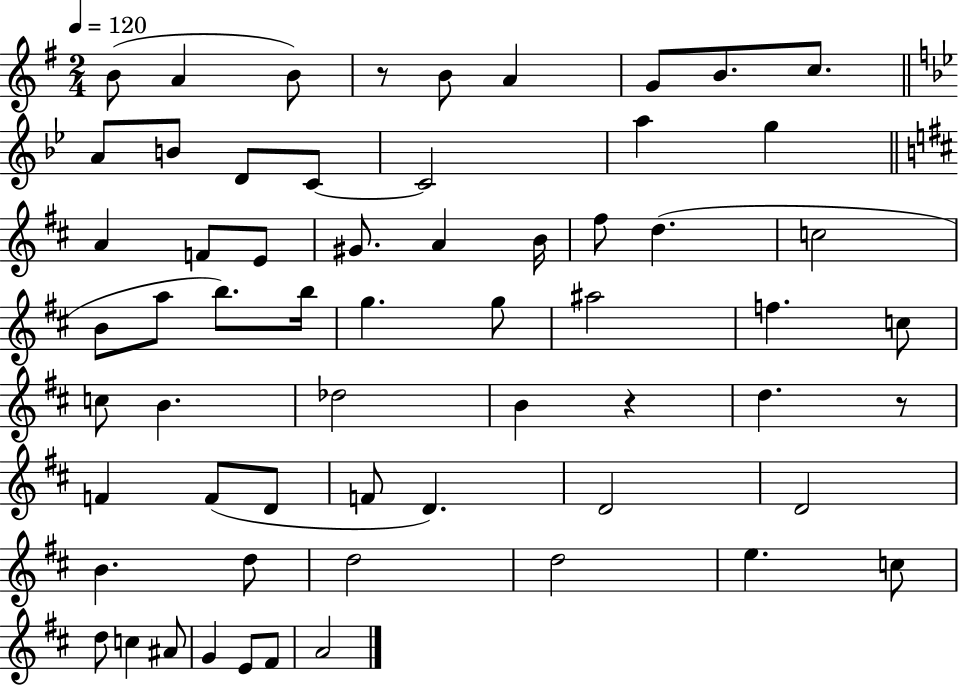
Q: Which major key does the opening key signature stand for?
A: G major